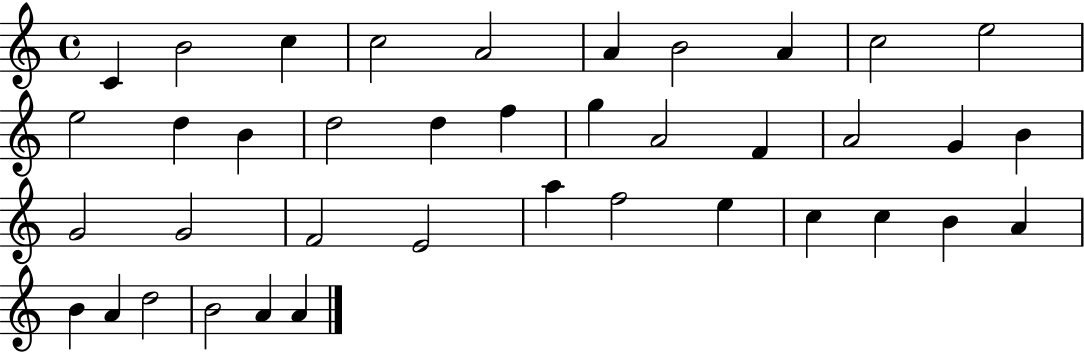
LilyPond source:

{
  \clef treble
  \time 4/4
  \defaultTimeSignature
  \key c \major
  c'4 b'2 c''4 | c''2 a'2 | a'4 b'2 a'4 | c''2 e''2 | \break e''2 d''4 b'4 | d''2 d''4 f''4 | g''4 a'2 f'4 | a'2 g'4 b'4 | \break g'2 g'2 | f'2 e'2 | a''4 f''2 e''4 | c''4 c''4 b'4 a'4 | \break b'4 a'4 d''2 | b'2 a'4 a'4 | \bar "|."
}